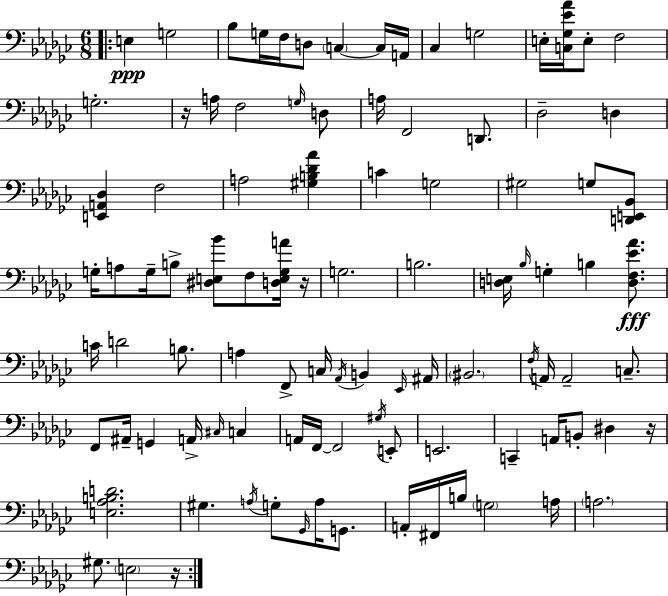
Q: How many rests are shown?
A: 4